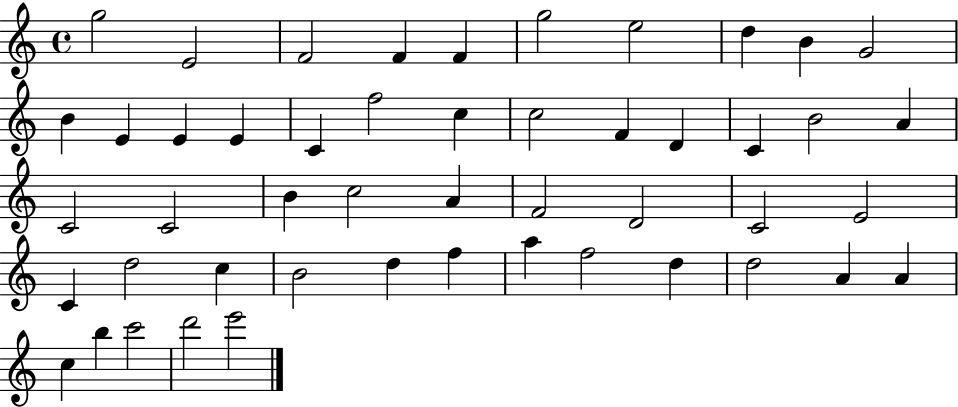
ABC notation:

X:1
T:
M:C
L:1/8
K:C
g4 E4 | F4 F2 F2 | g4 e4 | d2 B2 G4 |
B2 E2 E2 E2 | C2 f4 c2 | c4 F2 D2 | C2 B4 A2 |
C4 C4 | B2 c4 A2 | F4 D4 | C4 E4 |
C2 d4 c2 | B4 d2 f2 | a2 f4 d2 | d4 A2 A2 |
c2 b2 c'4 | d'4 e'4 |]